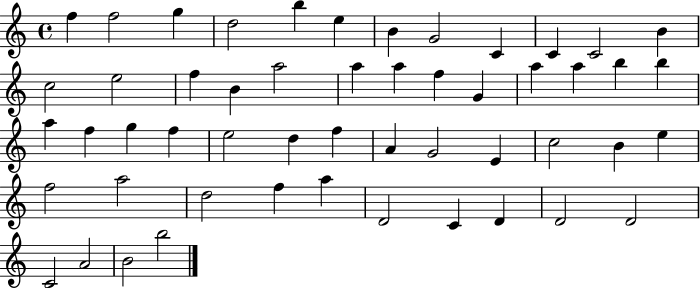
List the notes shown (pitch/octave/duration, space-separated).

F5/q F5/h G5/q D5/h B5/q E5/q B4/q G4/h C4/q C4/q C4/h B4/q C5/h E5/h F5/q B4/q A5/h A5/q A5/q F5/q G4/q A5/q A5/q B5/q B5/q A5/q F5/q G5/q F5/q E5/h D5/q F5/q A4/q G4/h E4/q C5/h B4/q E5/q F5/h A5/h D5/h F5/q A5/q D4/h C4/q D4/q D4/h D4/h C4/h A4/h B4/h B5/h